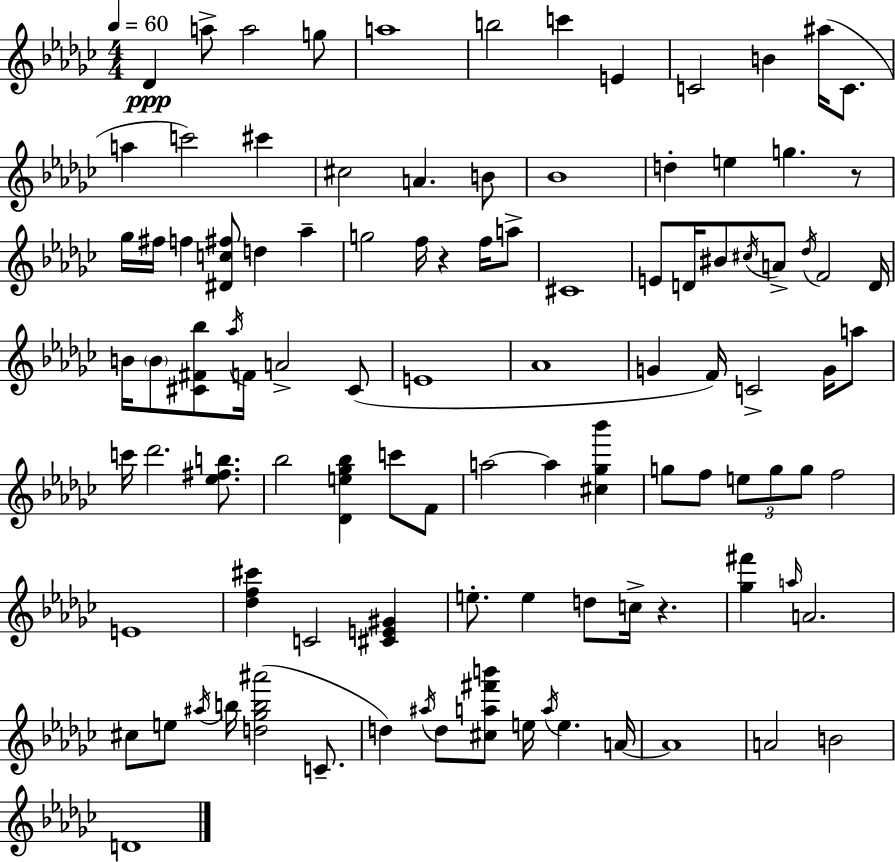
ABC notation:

X:1
T:
M:4/4
L:1/8
Q:1/4=60
K:Ebm
!ppp!D2 !accent!=a =a4 =g | =a8 | =b4 =c'2 =E2 | =C4 =B2 (^a/2 =C3/2 |
=a2 =c'4) ^c'2 | ^c4 =A3 =B | B8 | .=d2 =e2 =g3 z |
g/2 ^f/2 =f2 [^D=c^f] =d2 !tenuto!a2 | =g4 f/2 z2 f/2 !accent!=a | ^C8 | =E =D/2 ^B {/^c/2} !accent!=A {/_d/2} F4 =D/2 |
=B/2 =B [^C^F_b] {/a/2} =F/2 !accent!=A4 (^C | =E8 | A8 | =G2 F/2) !accent!=C4 =G/2 =a |
=c'/2 d'6 [e^f=b]3/2 | b4 [D=egb]2 =c' F | =a4- =a2 [^cgb']2 | =g f (3=e =g =g f4 |
=E8 | [df^c']2 =C4 [^C=E^G]2 | .=e3/2 =e2 =d !accent!=c/2 z3 | [g^f']2 {=a/2} =A6 |
^c =e {/^a/2} =b/2 ([=dg=b^a']4 !tenuto!=C3/2 | =d2) {/^a/2} =d [^c=a^f'=b'] =e/2 {/=a/2} =e3 =A/2- | =A8 | =A4 =B4 |
=D8 |]